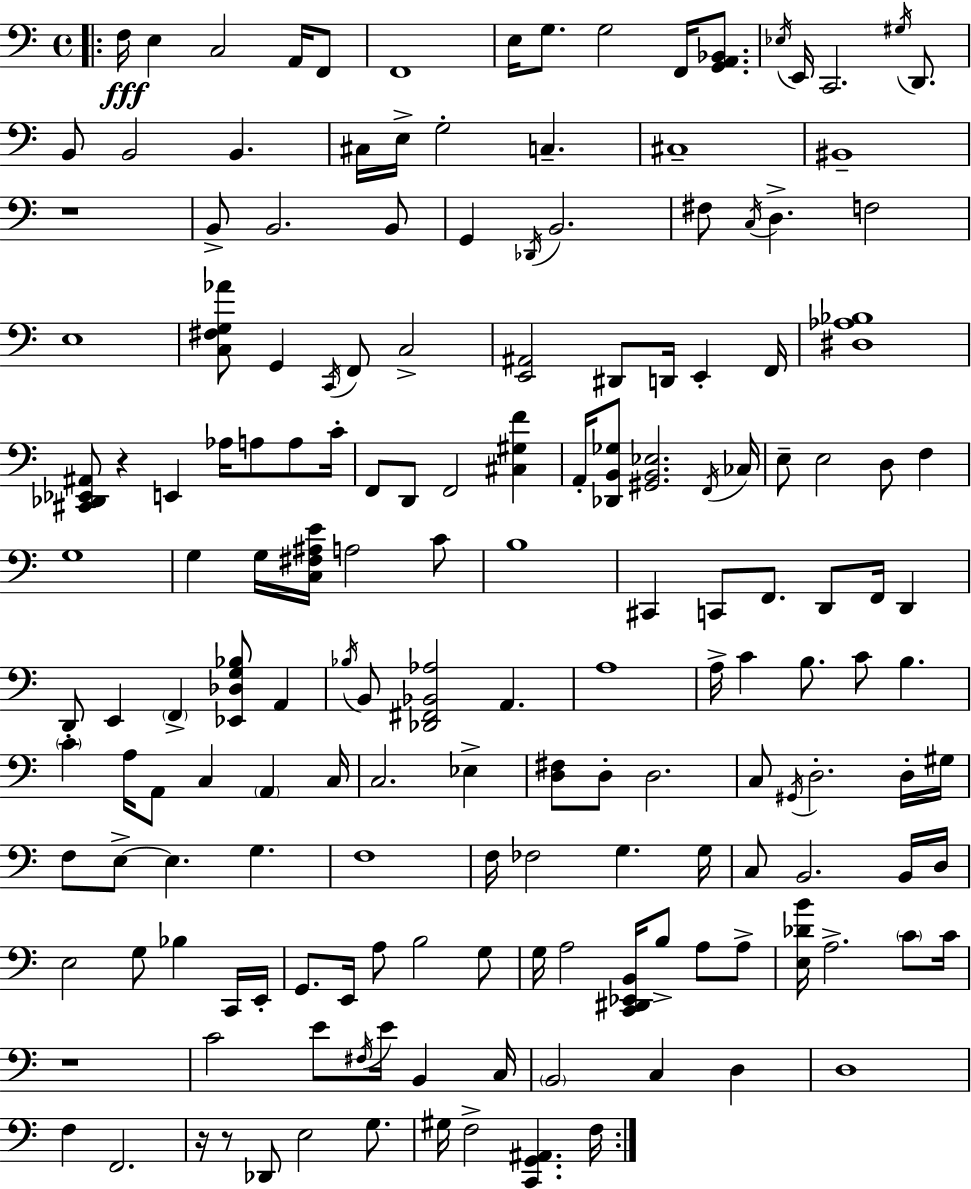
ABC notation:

X:1
T:
M:C
L:1/8
K:Am clef=bass
|: !fff!F,/2 E,2 C,4 A,,/2 F,, | F,,8 | E,/2 G,3/2 G,4 F,,/2 [G,,A,,_B,,]3/2 | {/_E,/2} =E,,/2 C,,6 {/^G,/2} D,,3/2 |
B,, B,,4 B,,3 | ^C,/2 !accent!E,/2 .G,4 !tenuto!=C,3 | !tenuto!^C,8 | !tenuto!^B,,8 |
z8 | !accent!B,, B,,6 B,, | G,,2 {/_D,,/2} B,,6 | ^F, {/C,/2} !accent!D,3 =F,4 |
E,8 | [C,^F,G,_A] G,,2 {/C,,/2} =F,, !accent!C,4 | [E,,^A,,]4 ^D,, =D,,/2 .E,,2 F,,/2 | [^D,_A,_B,]8 |
[^C,,_D,,_E,,^A,,] z2 =E,,2 _A,/2 =A, =A, .=C/2 | F,, D,, F,,4 [^C,^G,F]2 | .A,,/2 [_D,,B,,_G,] [^G,,B,,_E,]6 {/F,,/2} _C,/2 | !tenuto!E, E,4 D, F,2 |
G,8 | G,2 G,/2 [C,^F,^A,E]/2 =A,4 C | B,8 | ^C,,2 =C,, F,,3/2 D,, F,,/2 D,,2 |
.D,, E,,2 !accent!F,,2 [_E,,_D,G,_B,] A,,2 | {/_B,/2} =B,, [_D,,^F,,_B,,_A,]4 =A,,3 | A,8 | !accent!A,/2 C2 B,3/2 C B,3 |
C2 A,/2 A,, C,2 A,,2 C,/2 | C,6 !accent!_E,2 | [D,^F,] .D, D,6 | C, {/^G,,/2} .D,6 .D,/2 ^G,/2 |
F, !accent!E,- E,3 G,3 | F,8 | F,/2 _F,4 G,3 G,/2 | C, B,,6 B,,/2 D,/2 |
E,4 G, _B,2 C,,/2 .E,,/2 | G,,3/2 E,,/2 A, B,4 G, | G,/2 A,4 [C,,^D,,_E,,B,,]/2 !accent!B, A, !accent!A, | [E,_DB]/2 !accent!A,6 C C/2 |
z8 | C4 E {/^F,/2} E/2 B,,2 C,/2 | B,,4 C,2 D,2 | D,8 |
F,2 F,,6 | z/2 z _D,, E,4 G,3/2 | ^G,/2 !accent!F,4 [C,,=G,,^A,,]3 F,/2 :|